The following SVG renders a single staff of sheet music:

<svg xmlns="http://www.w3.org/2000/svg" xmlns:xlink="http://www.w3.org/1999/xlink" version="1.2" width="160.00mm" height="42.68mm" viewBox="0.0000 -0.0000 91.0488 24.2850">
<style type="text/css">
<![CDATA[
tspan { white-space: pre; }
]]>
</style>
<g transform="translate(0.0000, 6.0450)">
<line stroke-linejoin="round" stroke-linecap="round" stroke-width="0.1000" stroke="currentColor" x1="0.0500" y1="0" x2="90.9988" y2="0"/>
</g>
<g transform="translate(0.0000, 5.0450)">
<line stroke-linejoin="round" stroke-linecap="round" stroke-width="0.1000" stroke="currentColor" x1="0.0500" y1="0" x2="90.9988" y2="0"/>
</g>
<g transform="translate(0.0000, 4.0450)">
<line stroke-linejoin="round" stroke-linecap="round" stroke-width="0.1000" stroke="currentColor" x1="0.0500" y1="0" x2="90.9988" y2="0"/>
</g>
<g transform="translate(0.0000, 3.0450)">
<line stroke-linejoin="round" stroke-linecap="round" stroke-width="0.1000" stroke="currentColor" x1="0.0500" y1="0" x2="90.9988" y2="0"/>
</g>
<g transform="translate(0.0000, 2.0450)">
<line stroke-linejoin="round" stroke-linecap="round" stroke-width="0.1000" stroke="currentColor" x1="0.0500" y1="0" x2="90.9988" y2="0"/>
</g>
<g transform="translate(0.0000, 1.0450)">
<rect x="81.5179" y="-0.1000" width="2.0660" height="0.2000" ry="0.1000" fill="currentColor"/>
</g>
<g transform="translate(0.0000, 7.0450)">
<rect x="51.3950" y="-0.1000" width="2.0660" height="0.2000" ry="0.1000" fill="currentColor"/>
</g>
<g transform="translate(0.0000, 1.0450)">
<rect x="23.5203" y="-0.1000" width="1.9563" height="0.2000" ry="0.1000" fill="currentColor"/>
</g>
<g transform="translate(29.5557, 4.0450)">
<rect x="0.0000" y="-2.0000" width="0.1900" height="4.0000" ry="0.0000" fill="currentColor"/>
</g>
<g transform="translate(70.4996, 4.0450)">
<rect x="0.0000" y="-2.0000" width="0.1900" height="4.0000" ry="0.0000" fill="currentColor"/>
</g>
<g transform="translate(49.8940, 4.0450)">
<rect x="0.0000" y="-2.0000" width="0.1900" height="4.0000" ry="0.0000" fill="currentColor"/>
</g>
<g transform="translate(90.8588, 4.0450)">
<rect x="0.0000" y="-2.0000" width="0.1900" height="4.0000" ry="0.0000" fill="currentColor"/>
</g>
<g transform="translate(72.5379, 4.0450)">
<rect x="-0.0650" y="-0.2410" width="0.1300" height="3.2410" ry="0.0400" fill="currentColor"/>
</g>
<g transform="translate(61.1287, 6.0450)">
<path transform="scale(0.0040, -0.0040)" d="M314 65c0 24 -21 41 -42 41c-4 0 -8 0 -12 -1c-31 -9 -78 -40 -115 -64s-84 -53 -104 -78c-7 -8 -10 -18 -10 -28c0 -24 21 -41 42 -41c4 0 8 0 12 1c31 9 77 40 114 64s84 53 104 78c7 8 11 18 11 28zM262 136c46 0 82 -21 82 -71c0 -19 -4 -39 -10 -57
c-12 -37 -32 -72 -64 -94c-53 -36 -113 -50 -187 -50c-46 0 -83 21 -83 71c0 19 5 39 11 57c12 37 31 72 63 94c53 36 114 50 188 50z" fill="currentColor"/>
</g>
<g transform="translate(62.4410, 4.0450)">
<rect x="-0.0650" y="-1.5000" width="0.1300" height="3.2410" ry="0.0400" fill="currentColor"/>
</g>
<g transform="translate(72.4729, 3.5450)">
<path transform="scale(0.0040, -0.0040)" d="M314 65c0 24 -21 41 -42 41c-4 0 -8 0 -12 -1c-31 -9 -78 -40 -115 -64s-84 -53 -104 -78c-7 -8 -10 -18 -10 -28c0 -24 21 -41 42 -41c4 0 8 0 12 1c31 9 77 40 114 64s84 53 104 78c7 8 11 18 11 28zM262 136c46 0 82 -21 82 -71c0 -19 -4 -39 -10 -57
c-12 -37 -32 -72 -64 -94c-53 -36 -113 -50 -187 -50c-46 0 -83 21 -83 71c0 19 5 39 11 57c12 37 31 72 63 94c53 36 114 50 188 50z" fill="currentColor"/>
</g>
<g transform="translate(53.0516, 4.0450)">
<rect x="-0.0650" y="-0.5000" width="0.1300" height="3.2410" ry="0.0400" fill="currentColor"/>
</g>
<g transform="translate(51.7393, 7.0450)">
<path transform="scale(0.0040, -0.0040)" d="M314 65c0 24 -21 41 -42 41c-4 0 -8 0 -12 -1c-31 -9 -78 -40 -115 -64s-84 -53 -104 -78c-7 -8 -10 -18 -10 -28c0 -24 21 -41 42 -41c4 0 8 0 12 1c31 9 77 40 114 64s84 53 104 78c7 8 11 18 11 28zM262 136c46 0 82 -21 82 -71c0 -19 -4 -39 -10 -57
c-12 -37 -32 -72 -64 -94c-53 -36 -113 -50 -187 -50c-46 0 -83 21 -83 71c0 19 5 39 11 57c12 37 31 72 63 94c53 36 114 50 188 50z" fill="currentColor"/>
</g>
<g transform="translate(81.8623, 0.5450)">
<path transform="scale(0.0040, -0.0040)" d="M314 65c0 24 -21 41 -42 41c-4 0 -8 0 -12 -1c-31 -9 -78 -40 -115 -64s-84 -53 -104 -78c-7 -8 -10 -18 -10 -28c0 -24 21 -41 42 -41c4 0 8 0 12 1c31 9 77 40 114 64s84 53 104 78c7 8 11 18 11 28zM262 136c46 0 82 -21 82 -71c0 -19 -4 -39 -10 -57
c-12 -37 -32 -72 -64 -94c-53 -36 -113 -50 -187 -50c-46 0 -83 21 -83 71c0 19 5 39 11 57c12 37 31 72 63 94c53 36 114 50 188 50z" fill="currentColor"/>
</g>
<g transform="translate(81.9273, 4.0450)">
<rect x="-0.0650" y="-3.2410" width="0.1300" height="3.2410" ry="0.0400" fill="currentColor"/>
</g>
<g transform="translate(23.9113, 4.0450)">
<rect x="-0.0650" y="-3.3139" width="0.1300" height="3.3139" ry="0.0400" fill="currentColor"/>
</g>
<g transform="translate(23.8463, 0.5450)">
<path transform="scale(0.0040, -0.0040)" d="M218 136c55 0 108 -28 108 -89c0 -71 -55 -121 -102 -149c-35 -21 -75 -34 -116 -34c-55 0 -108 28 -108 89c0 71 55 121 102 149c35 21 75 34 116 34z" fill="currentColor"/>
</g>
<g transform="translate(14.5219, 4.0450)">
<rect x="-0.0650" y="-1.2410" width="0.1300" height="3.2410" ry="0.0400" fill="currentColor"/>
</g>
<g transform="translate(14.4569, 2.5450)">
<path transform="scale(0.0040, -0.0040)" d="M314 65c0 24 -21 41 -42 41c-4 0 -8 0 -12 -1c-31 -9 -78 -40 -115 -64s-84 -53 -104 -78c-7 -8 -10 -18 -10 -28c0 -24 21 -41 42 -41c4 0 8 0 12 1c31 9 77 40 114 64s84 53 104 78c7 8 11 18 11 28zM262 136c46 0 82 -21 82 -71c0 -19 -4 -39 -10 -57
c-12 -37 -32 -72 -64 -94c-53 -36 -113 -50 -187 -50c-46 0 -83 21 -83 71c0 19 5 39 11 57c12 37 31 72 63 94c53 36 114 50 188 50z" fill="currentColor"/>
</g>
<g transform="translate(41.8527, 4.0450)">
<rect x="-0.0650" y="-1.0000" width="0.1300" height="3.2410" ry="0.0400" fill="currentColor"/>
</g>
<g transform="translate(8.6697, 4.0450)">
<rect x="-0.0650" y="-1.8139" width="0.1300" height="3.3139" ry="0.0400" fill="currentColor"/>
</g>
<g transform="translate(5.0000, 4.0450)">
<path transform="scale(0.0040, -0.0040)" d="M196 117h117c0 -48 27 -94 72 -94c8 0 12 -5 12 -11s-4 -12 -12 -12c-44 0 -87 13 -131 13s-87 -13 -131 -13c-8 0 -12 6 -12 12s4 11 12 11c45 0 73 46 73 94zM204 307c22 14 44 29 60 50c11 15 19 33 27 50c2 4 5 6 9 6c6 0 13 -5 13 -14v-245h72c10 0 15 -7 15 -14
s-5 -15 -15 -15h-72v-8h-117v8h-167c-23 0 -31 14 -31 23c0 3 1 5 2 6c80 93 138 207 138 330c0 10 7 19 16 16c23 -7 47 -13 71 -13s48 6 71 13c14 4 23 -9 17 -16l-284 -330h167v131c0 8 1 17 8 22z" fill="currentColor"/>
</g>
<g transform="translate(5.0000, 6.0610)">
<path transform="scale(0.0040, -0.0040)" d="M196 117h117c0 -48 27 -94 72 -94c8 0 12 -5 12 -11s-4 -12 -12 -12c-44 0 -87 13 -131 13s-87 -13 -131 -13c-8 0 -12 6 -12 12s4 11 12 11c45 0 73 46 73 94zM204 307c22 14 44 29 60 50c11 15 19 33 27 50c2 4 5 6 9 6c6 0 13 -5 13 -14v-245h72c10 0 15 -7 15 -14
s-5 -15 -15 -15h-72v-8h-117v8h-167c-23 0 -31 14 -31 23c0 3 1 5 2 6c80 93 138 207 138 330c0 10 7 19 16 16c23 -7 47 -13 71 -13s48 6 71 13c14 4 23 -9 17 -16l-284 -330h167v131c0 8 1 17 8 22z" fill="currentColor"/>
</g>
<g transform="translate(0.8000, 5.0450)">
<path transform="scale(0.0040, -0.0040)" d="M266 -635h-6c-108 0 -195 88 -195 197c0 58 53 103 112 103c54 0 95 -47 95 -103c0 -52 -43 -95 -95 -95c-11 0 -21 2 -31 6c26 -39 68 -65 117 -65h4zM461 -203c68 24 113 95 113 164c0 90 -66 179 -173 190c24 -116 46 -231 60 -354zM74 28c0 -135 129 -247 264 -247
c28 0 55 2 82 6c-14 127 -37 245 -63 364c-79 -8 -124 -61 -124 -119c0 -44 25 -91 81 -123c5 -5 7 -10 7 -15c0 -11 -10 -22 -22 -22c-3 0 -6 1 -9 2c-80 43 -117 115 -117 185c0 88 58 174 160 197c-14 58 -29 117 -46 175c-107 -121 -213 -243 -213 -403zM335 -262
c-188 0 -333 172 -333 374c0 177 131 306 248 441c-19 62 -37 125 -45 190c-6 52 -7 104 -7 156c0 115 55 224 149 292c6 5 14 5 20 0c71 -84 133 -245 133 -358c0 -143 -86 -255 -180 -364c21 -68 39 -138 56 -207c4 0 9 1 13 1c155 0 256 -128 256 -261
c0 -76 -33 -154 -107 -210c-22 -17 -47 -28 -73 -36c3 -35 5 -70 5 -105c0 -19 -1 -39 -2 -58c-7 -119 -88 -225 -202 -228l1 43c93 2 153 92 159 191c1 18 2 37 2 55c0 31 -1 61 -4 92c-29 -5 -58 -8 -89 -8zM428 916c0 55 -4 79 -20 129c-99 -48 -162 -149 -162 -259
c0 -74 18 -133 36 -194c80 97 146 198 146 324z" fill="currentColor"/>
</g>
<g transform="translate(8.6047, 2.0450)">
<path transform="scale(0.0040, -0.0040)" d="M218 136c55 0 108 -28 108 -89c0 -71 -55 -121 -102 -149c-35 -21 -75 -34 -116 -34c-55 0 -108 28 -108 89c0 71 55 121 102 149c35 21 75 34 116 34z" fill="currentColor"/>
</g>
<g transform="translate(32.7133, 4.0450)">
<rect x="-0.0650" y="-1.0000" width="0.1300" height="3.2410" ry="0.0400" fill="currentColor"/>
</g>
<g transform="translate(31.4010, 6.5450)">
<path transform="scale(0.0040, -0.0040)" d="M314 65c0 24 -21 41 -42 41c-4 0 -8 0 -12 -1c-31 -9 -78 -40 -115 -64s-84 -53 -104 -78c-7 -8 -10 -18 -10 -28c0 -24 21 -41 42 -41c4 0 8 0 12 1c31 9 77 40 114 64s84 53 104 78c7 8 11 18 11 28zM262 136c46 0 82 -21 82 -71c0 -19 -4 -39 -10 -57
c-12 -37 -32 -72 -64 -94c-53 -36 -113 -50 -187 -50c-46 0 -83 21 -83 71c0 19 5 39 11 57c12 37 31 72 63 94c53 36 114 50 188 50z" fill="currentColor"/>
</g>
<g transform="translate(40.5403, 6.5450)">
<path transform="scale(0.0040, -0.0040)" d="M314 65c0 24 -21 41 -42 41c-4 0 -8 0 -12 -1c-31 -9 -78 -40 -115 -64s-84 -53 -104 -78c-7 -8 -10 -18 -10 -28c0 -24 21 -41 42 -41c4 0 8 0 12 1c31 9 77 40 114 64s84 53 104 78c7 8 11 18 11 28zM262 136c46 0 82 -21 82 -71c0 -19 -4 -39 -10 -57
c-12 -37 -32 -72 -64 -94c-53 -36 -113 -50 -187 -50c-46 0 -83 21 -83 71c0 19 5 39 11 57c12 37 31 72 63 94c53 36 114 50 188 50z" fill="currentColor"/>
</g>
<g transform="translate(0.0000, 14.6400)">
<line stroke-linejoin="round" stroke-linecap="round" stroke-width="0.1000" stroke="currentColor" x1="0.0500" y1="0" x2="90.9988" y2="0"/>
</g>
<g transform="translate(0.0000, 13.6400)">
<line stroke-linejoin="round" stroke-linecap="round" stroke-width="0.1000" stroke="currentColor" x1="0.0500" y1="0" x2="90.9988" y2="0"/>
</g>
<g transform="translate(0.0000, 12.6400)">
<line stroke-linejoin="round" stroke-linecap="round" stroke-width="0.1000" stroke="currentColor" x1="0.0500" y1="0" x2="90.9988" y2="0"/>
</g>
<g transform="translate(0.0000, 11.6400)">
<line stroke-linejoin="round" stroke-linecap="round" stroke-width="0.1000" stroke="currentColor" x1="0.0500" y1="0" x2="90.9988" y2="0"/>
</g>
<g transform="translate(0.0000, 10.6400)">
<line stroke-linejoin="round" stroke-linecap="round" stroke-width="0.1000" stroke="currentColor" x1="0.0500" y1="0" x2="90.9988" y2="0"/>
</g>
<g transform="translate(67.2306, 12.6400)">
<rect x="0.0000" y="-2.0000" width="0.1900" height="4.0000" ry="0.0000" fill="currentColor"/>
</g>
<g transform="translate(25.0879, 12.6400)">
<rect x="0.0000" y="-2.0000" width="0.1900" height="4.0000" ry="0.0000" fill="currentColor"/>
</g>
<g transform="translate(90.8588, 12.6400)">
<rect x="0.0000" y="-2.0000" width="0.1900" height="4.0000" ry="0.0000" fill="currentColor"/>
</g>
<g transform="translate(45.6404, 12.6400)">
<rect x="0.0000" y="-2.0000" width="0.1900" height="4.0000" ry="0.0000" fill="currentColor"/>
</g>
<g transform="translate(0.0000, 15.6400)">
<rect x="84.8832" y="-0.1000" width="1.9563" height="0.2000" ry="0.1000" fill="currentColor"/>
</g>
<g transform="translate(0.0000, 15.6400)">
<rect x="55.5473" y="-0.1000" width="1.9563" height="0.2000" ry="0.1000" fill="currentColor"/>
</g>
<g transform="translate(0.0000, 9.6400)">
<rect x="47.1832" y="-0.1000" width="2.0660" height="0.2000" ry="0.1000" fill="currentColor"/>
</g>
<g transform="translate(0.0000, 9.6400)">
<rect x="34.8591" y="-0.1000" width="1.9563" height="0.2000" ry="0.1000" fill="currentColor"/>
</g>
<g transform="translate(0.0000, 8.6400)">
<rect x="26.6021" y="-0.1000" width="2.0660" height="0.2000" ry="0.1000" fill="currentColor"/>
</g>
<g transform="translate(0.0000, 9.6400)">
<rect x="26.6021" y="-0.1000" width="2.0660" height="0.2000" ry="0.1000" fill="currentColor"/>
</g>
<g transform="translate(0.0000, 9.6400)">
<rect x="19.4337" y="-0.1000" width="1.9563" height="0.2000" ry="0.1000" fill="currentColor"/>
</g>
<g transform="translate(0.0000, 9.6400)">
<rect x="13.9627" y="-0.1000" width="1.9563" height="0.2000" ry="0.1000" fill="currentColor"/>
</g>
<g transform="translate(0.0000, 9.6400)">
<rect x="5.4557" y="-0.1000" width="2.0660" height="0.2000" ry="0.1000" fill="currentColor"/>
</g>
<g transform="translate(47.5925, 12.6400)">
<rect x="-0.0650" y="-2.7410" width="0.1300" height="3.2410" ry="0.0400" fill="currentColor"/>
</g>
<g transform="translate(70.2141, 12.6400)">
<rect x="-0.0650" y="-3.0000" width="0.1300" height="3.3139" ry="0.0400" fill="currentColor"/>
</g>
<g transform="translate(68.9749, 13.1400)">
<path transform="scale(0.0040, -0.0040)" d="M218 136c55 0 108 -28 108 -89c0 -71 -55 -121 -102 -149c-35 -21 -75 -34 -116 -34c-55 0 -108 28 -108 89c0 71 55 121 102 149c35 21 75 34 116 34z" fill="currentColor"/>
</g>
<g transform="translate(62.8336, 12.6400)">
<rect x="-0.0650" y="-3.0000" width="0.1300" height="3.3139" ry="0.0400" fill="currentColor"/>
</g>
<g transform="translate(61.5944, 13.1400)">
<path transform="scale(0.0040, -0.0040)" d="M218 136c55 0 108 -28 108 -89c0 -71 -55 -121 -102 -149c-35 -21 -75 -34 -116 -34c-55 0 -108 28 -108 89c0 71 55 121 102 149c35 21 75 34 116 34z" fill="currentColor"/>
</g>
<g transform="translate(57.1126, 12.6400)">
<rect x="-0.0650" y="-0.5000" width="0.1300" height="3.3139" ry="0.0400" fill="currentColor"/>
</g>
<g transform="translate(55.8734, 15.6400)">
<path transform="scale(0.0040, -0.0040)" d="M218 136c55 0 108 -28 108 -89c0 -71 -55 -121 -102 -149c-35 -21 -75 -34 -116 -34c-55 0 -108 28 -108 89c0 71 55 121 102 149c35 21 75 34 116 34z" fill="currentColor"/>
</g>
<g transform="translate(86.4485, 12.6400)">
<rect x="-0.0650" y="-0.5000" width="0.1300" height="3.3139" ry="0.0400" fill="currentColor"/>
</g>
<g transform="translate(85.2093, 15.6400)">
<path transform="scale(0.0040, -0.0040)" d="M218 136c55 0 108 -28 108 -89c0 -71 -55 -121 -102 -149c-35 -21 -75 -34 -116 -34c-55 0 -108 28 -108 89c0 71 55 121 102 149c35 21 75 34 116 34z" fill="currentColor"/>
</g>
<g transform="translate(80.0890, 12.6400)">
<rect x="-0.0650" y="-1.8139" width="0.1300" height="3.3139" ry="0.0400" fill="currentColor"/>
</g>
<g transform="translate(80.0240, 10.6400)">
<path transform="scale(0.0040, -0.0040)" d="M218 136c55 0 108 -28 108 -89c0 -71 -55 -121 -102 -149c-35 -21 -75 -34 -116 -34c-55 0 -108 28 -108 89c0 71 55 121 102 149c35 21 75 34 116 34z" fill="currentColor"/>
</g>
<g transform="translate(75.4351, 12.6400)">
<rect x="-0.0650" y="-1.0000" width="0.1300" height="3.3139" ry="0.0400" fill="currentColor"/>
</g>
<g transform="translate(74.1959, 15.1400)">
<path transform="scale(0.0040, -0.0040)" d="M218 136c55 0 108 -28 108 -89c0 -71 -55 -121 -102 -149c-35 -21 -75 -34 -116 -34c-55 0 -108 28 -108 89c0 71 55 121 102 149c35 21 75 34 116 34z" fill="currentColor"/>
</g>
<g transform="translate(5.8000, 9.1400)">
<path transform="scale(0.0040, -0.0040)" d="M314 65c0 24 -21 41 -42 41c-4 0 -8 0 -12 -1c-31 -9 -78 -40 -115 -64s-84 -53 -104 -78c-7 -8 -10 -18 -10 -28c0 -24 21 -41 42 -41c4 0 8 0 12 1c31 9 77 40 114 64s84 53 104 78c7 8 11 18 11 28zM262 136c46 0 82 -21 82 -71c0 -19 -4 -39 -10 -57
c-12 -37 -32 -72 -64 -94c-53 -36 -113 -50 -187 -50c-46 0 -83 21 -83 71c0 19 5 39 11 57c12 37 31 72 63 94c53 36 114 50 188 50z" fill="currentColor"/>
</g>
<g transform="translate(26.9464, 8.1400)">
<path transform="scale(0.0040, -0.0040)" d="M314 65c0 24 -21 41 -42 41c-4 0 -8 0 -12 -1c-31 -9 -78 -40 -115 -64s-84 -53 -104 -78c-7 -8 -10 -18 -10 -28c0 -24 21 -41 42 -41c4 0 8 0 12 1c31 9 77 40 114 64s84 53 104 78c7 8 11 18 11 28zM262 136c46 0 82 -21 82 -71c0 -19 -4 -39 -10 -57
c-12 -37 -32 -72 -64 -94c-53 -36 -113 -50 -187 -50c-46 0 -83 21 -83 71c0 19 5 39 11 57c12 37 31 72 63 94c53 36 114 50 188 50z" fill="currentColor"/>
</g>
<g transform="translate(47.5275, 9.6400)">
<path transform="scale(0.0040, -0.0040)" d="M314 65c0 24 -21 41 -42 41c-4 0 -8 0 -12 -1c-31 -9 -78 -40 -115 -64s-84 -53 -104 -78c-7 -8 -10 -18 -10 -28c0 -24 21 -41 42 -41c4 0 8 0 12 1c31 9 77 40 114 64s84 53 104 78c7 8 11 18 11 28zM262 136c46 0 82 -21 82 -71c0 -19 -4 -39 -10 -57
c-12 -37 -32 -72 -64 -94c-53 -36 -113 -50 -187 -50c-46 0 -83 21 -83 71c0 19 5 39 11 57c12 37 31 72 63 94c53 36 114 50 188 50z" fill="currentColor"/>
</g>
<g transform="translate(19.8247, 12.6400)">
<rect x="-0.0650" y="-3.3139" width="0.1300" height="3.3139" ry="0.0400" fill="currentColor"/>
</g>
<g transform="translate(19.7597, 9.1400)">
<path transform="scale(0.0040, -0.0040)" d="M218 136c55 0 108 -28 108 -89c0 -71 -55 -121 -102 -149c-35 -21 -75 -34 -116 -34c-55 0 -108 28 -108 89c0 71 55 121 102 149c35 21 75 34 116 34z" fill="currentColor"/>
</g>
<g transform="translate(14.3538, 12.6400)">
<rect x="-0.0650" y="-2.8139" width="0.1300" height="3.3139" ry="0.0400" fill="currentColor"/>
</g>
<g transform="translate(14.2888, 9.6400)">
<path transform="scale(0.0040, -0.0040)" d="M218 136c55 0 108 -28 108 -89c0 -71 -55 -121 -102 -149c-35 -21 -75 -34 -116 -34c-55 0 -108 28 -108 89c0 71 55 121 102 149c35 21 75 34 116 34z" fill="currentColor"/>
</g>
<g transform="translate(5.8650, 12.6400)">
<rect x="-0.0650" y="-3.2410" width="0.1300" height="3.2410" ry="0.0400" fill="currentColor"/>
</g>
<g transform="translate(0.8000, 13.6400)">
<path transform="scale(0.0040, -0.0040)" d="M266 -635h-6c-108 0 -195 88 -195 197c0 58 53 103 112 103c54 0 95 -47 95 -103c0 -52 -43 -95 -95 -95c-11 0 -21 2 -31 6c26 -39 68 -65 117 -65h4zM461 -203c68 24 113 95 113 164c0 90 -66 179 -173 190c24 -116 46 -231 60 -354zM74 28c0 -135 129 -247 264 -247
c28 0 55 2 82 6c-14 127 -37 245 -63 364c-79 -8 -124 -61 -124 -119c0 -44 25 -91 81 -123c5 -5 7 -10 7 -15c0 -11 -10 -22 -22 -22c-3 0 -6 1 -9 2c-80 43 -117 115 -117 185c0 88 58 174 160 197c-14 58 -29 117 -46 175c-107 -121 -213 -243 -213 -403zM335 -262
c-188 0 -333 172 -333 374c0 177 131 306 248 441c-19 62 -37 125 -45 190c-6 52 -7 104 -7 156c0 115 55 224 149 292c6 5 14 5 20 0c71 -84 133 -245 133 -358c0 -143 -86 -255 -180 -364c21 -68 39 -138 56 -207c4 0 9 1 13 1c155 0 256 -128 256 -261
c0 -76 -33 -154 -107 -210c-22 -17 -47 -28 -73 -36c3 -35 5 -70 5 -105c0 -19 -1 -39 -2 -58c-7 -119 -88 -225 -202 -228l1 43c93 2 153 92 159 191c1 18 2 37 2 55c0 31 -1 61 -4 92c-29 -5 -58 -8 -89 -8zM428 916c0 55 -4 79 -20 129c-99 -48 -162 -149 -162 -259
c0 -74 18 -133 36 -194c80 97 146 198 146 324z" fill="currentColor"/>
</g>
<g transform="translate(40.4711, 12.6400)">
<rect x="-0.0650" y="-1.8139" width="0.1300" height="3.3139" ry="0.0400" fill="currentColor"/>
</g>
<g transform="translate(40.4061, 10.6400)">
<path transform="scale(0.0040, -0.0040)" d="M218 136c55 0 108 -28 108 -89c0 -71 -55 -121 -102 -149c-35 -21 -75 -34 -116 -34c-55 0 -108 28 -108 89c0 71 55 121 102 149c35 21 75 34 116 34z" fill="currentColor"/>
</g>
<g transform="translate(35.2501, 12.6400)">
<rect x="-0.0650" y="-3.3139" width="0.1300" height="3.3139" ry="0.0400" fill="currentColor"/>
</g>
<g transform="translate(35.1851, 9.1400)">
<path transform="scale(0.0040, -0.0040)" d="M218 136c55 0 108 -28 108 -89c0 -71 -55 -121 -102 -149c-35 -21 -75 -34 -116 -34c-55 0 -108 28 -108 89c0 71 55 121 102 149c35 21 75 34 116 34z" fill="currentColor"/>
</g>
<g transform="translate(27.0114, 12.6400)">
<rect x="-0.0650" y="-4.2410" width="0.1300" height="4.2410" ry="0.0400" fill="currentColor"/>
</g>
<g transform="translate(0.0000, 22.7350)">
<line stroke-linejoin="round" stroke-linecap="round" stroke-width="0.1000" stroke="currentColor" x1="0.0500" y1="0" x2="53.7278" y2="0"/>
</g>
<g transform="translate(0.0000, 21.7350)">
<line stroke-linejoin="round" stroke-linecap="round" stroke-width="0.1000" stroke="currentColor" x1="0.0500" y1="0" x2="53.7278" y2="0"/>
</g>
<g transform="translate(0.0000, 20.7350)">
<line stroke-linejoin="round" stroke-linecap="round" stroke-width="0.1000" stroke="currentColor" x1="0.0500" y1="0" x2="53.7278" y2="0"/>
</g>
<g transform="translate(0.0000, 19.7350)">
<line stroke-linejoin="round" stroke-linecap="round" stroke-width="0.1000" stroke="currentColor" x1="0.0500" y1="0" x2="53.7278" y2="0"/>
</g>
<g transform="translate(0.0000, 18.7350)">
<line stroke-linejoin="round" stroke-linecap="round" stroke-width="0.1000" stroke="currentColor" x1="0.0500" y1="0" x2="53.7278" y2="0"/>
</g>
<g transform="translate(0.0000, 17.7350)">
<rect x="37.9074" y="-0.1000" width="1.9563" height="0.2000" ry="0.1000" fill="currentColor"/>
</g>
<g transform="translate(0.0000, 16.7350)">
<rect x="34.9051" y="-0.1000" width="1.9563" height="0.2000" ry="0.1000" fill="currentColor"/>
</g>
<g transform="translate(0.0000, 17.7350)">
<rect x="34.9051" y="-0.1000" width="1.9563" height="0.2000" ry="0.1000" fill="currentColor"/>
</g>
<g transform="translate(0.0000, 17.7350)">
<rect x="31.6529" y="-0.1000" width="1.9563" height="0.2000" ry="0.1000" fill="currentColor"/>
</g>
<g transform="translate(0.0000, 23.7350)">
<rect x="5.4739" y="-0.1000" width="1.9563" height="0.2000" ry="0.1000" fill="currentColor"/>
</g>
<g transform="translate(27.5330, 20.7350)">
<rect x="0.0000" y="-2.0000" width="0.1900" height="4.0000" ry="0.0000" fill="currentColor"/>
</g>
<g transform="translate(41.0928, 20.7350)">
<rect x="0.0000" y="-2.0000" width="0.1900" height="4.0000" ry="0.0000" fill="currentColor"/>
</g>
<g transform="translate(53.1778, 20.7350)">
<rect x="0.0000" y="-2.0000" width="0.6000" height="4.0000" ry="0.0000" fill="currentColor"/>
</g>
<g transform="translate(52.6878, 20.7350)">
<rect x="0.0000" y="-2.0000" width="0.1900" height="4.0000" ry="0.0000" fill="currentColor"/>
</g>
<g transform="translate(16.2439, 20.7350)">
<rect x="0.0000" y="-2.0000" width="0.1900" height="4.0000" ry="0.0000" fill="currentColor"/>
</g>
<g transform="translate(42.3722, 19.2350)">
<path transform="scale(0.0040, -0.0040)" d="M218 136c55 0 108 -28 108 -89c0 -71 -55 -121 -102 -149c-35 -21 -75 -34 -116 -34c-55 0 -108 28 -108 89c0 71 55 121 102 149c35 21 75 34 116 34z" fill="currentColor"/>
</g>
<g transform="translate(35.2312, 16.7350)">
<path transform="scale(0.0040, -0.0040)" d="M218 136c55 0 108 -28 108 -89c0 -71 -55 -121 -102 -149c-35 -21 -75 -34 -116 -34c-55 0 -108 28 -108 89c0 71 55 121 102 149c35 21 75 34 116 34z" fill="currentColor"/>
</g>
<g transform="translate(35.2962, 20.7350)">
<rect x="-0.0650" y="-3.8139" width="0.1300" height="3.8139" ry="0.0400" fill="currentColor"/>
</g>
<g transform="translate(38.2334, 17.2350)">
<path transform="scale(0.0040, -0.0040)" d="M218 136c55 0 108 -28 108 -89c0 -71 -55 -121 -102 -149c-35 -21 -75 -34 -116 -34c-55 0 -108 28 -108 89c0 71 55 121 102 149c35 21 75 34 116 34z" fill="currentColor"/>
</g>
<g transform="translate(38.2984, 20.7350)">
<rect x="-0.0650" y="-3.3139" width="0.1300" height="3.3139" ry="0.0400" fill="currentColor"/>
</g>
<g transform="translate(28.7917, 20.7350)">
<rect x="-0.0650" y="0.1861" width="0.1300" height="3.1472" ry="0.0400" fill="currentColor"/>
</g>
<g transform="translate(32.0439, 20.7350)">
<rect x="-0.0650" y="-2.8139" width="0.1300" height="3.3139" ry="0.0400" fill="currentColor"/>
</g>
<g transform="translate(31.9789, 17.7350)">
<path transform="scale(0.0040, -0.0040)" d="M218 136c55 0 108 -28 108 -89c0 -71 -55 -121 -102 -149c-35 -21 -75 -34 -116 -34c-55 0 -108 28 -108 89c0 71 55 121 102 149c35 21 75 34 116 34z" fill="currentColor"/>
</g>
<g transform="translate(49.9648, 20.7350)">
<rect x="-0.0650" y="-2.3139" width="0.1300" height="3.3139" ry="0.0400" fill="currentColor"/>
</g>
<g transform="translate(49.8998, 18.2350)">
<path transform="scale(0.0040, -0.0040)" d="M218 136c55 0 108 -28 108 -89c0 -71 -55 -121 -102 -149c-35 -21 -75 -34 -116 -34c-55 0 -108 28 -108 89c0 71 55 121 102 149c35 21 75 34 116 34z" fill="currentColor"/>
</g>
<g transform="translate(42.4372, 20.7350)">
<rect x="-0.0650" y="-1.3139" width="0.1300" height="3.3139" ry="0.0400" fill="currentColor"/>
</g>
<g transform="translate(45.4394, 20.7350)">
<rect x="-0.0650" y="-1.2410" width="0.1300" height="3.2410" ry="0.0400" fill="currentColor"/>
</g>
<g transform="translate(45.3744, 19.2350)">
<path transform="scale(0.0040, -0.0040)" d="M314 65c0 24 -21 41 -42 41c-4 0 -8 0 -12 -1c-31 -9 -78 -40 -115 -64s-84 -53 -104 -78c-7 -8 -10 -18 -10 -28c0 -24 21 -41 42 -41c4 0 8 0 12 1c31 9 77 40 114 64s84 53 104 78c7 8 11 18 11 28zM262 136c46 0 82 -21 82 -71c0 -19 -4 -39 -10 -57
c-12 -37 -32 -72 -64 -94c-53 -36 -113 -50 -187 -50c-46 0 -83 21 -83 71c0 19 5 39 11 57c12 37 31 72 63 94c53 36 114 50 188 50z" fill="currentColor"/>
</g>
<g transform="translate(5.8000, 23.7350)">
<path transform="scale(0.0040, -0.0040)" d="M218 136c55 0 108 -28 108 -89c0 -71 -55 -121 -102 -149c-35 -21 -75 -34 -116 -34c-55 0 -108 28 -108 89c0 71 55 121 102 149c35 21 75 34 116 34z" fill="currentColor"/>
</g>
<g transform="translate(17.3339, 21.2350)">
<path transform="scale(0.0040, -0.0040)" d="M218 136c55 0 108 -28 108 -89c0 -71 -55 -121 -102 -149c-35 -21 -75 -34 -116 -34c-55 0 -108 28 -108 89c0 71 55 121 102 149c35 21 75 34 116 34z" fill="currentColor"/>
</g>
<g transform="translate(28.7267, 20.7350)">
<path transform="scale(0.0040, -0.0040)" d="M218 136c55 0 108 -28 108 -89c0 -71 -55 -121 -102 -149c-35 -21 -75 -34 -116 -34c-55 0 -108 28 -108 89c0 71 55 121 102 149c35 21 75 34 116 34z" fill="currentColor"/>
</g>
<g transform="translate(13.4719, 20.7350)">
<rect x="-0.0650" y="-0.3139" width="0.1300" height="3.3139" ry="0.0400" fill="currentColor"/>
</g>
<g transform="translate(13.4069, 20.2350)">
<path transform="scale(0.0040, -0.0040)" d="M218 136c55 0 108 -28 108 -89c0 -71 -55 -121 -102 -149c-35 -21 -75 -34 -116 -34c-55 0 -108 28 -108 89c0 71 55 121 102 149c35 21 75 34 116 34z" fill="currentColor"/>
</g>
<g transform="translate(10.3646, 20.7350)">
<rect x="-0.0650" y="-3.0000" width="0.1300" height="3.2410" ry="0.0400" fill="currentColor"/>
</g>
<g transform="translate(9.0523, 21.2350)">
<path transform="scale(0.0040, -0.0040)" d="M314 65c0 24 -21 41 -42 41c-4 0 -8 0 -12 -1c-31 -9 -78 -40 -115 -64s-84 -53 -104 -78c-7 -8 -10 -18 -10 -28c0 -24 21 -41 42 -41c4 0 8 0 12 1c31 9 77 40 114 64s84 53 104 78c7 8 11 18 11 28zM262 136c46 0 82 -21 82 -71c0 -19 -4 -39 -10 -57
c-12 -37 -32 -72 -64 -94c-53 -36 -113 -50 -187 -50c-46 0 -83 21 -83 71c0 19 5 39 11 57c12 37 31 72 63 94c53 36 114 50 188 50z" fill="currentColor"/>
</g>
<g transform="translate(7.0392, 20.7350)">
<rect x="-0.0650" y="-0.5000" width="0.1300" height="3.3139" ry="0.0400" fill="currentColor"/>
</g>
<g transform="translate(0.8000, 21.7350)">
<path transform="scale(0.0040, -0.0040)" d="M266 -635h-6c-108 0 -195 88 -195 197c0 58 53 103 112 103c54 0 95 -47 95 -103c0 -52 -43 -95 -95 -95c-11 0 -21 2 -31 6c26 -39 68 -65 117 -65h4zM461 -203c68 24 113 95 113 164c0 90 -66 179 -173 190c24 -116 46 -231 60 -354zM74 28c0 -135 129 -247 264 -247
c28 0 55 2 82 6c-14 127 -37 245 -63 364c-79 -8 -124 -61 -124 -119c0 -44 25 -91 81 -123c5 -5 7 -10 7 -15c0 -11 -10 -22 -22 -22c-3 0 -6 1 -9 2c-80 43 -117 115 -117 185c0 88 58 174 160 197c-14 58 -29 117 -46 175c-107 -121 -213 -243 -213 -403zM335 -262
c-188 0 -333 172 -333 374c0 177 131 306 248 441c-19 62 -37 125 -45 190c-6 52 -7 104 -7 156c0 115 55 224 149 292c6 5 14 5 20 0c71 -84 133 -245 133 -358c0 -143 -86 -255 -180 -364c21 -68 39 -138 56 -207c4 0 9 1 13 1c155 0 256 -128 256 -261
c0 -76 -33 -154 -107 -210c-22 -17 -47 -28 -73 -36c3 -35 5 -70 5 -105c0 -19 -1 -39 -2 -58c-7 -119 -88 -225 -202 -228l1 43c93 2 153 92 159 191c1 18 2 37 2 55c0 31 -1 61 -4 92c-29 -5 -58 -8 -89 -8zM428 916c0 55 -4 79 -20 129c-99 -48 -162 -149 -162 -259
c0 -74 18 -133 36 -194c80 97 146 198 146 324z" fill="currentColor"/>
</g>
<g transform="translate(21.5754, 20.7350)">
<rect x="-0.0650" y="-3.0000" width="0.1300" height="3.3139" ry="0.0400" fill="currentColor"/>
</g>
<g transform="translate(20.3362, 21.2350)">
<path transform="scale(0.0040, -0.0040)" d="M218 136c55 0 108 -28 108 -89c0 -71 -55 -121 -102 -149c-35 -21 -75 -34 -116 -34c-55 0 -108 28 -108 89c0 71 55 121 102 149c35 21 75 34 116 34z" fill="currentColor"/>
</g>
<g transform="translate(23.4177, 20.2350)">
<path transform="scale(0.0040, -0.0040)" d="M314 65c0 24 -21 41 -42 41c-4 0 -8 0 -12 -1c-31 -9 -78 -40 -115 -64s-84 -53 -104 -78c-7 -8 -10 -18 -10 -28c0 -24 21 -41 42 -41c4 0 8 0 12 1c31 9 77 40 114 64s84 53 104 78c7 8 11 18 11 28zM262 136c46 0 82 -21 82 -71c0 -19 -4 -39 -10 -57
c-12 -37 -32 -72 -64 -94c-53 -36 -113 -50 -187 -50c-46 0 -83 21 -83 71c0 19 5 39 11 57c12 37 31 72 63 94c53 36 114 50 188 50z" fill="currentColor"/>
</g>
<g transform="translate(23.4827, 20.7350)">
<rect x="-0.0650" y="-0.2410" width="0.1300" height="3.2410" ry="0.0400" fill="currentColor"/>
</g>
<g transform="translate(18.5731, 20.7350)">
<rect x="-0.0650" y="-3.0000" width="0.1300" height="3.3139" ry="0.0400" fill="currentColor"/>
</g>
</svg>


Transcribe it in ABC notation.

X:1
T:
M:4/4
L:1/8
K:C
f2 e4 b2 | D4 D4 | C4 E4 | c4 b4 |
b4 a2 b2 | d'4 b2 f2 | a4 C2 A2 | A2 D2 f2 C2 |
C2 A4 c2 | A2 A2 c4 | B2 a2 c'2 b2 | e2 e4 g2 |]